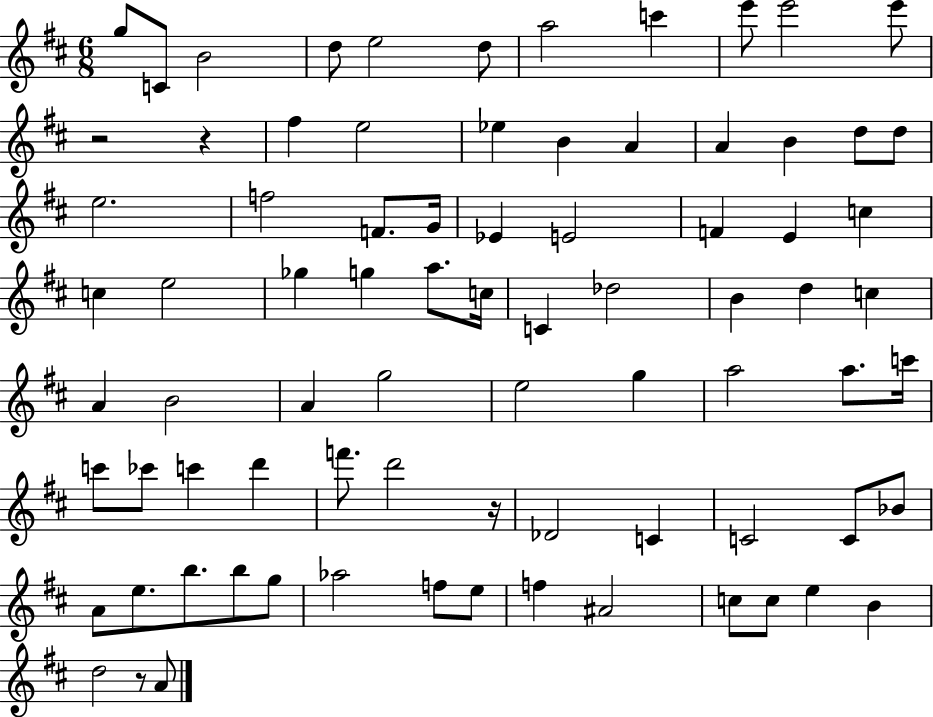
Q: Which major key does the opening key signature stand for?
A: D major